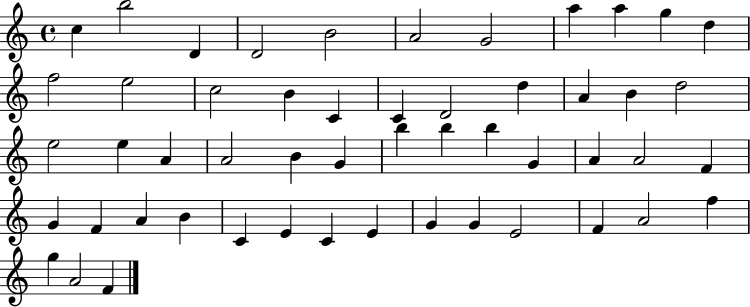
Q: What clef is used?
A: treble